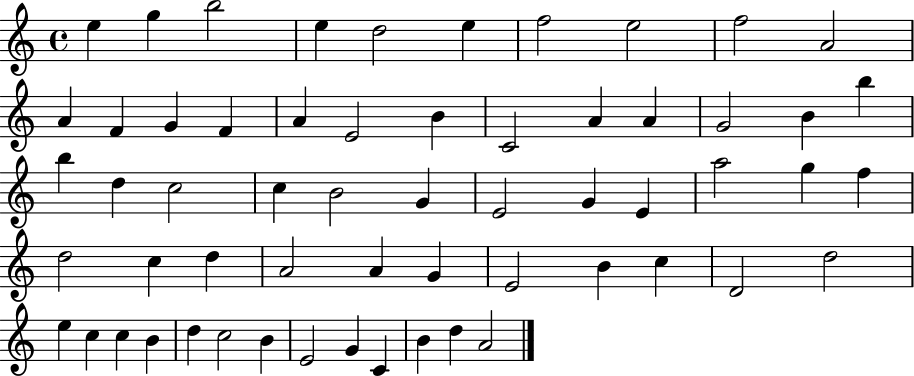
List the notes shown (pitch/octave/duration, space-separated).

E5/q G5/q B5/h E5/q D5/h E5/q F5/h E5/h F5/h A4/h A4/q F4/q G4/q F4/q A4/q E4/h B4/q C4/h A4/q A4/q G4/h B4/q B5/q B5/q D5/q C5/h C5/q B4/h G4/q E4/h G4/q E4/q A5/h G5/q F5/q D5/h C5/q D5/q A4/h A4/q G4/q E4/h B4/q C5/q D4/h D5/h E5/q C5/q C5/q B4/q D5/q C5/h B4/q E4/h G4/q C4/q B4/q D5/q A4/h